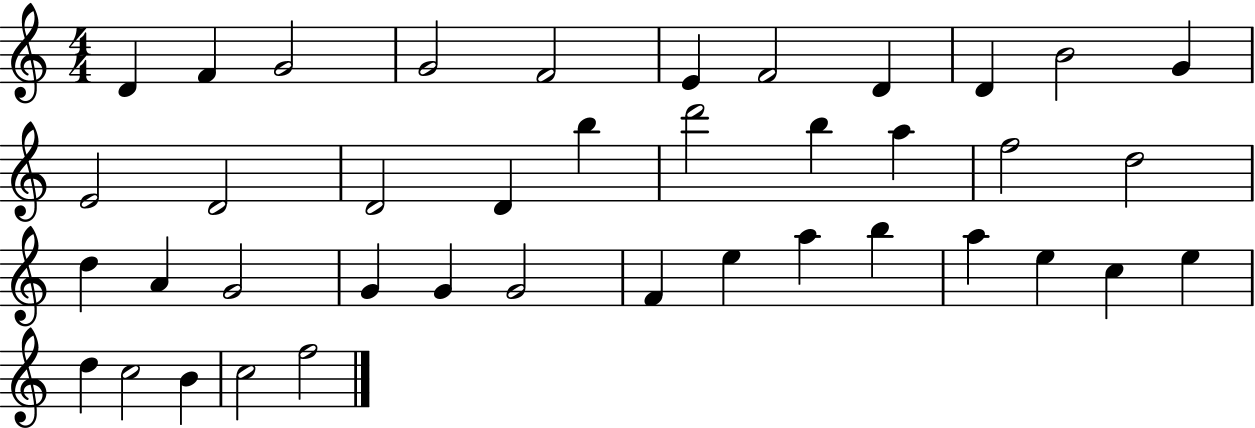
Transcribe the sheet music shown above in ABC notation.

X:1
T:
M:4/4
L:1/8
K:C
D2 F2 G4 | G4 F4 | E2 F4 D2 | D2 B4 G2 |
E4 D4 | D4 D2 b2 | d'4 b2 a2 | f4 d4 |
d2 A2 G4 | G2 G2 G4 | F2 e2 a2 b2 | a2 e2 c2 e2 |
d2 c4 B2 | c4 f4 |]